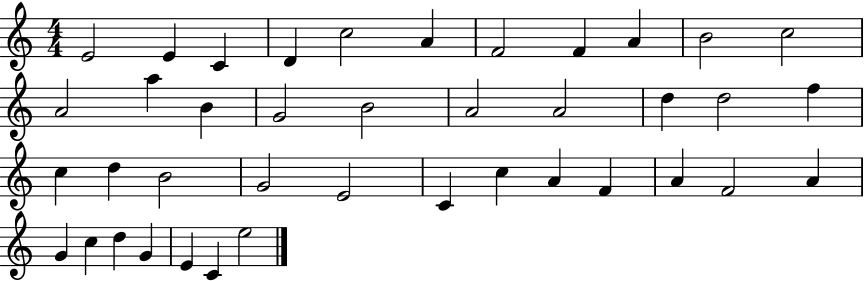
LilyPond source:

{
  \clef treble
  \numericTimeSignature
  \time 4/4
  \key c \major
  e'2 e'4 c'4 | d'4 c''2 a'4 | f'2 f'4 a'4 | b'2 c''2 | \break a'2 a''4 b'4 | g'2 b'2 | a'2 a'2 | d''4 d''2 f''4 | \break c''4 d''4 b'2 | g'2 e'2 | c'4 c''4 a'4 f'4 | a'4 f'2 a'4 | \break g'4 c''4 d''4 g'4 | e'4 c'4 e''2 | \bar "|."
}